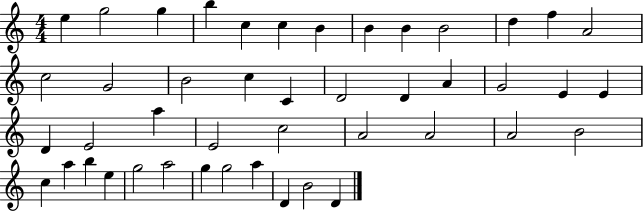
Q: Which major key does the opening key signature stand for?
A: C major